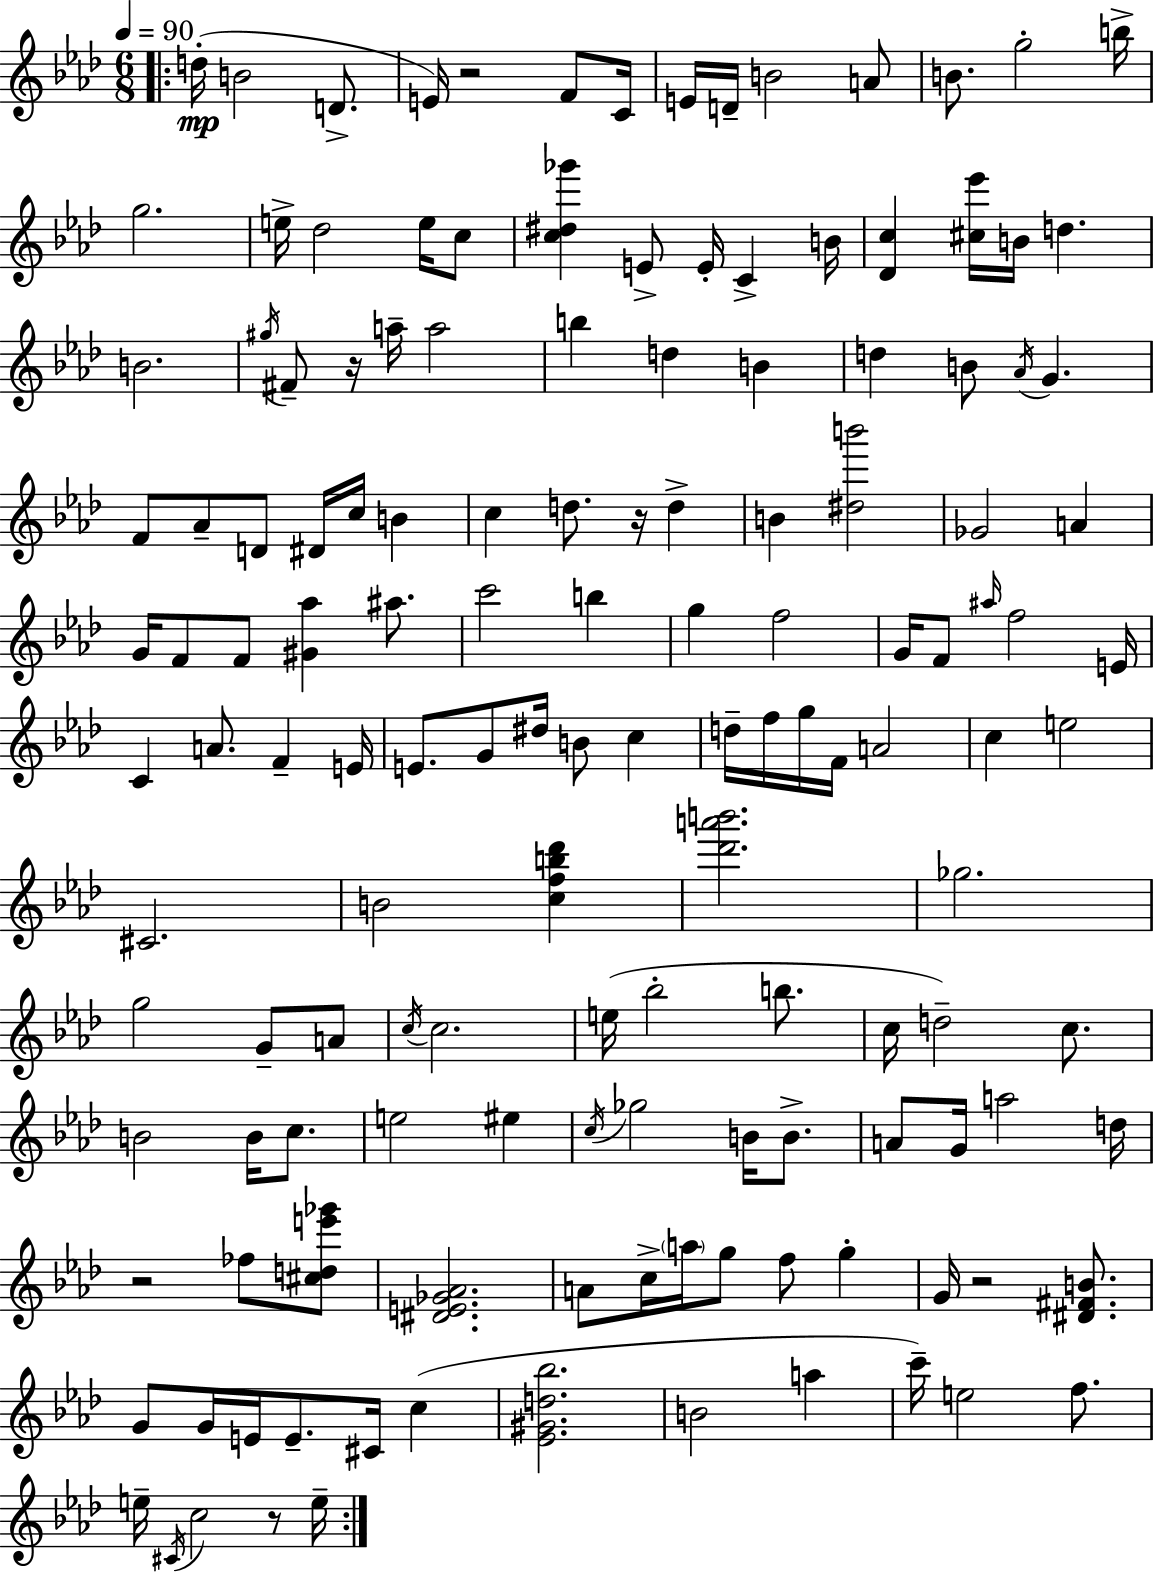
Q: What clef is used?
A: treble